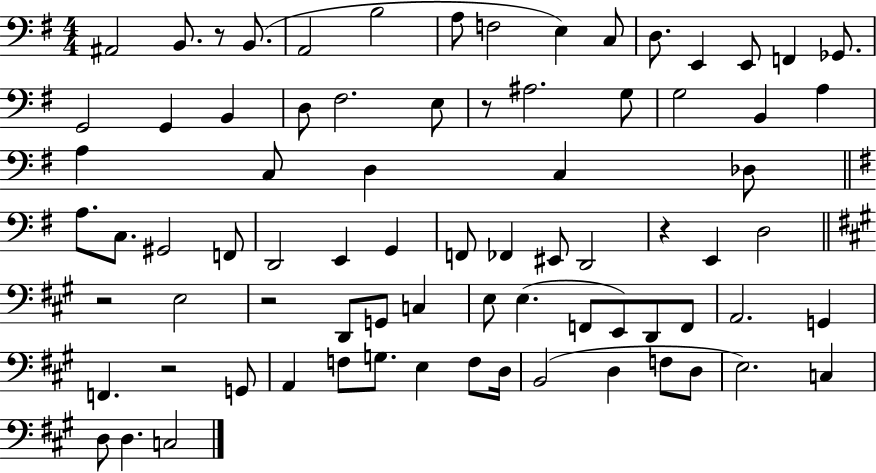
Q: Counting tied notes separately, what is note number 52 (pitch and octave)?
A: D2